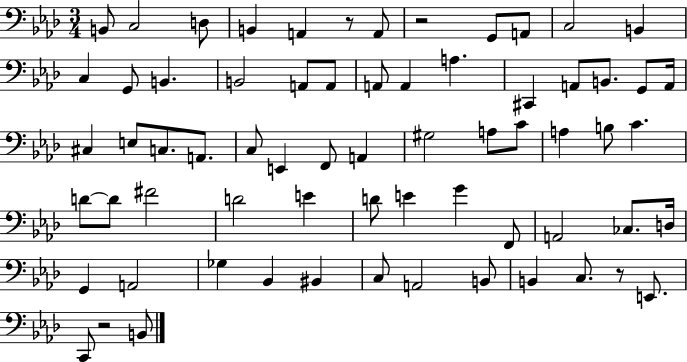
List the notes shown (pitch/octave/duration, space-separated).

B2/e C3/h D3/e B2/q A2/q R/e A2/e R/h G2/e A2/e C3/h B2/q C3/q G2/e B2/q. B2/h A2/e A2/e A2/e A2/q A3/q. C#2/q A2/e B2/e. G2/e A2/s C#3/q E3/e C3/e. A2/e. C3/e E2/q F2/e A2/q G#3/h A3/e C4/e A3/q B3/e C4/q. D4/e D4/e F#4/h D4/h E4/q D4/e E4/q G4/q F2/e A2/h Cb3/e. D3/s G2/q A2/h Gb3/q Bb2/q B#2/q C3/e A2/h B2/e B2/q C3/e. R/e E2/e. C2/e R/h B2/e